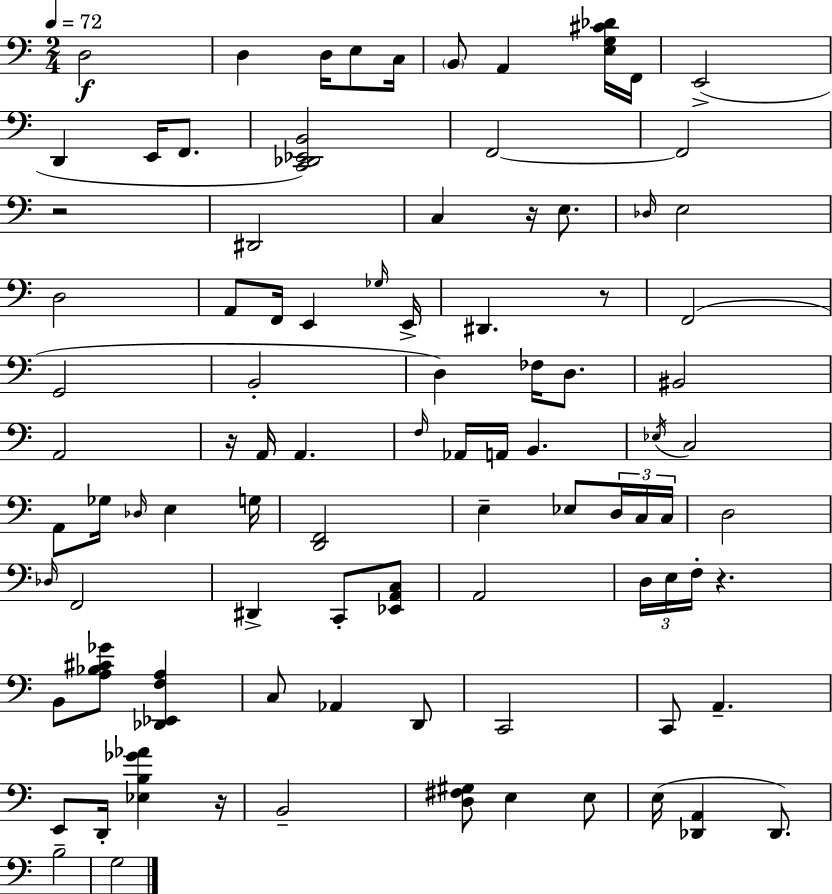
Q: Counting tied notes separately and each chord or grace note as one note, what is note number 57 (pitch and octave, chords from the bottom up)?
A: Db3